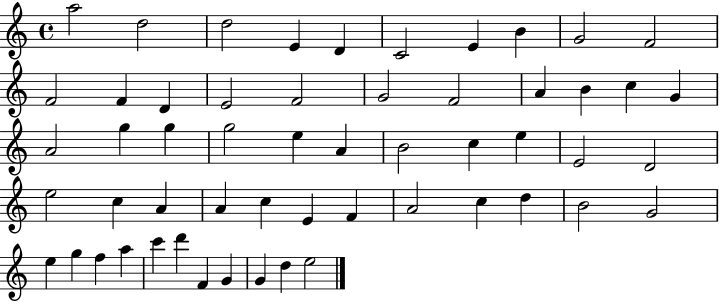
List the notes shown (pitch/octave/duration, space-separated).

A5/h D5/h D5/h E4/q D4/q C4/h E4/q B4/q G4/h F4/h F4/h F4/q D4/q E4/h F4/h G4/h F4/h A4/q B4/q C5/q G4/q A4/h G5/q G5/q G5/h E5/q A4/q B4/h C5/q E5/q E4/h D4/h E5/h C5/q A4/q A4/q C5/q E4/q F4/q A4/h C5/q D5/q B4/h G4/h E5/q G5/q F5/q A5/q C6/q D6/q F4/q G4/q G4/q D5/q E5/h